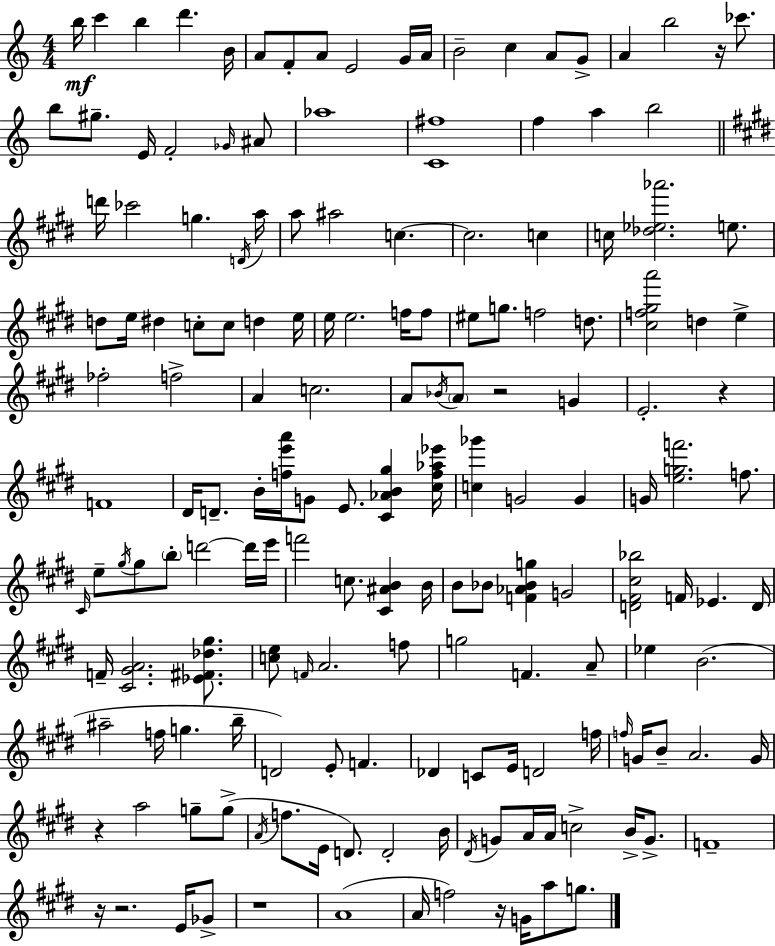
B5/s C6/q B5/q D6/q. B4/s A4/e F4/e A4/e E4/h G4/s A4/s B4/h C5/q A4/e G4/e A4/q B5/h R/s Cb6/e. B5/e G#5/e. E4/s F4/h {Gb4/s} A#4/e Ab5/w [C4,F#5]/w F5/q A5/q B5/h D6/s Cb6/h G5/q. {D4/s} A5/s A5/e A#5/h C5/q. C5/h. C5/q C5/s [Db5,Eb5,Ab6]/h. E5/e. D5/e E5/s D#5/q C5/e C5/e D5/q E5/s E5/s E5/h. F5/s F5/e E#5/e G5/e. F5/h D5/e. [C#5,F5,G#5,A6]/h D5/q E5/q Fb5/h F5/h A4/q C5/h. A4/e {Bb4/s} A4/e R/h G4/q E4/h. R/q F4/w D#4/s D4/e. B4/s [F5,E6,A6]/s G4/e E4/e. [C#4,Ab4,B4,G#5]/q [C#5,F5,Ab5,Eb6]/s [C5,Gb6]/q G4/h G4/q G4/s [E5,G5,F6]/h. F5/e. {C#4/s} E5/e {G#5/s} G#5/e B5/e D6/h D6/s E6/s F6/h C5/e. [C#4,A#4,B4]/q B4/s B4/e Bb4/e [F4,Ab4,Bb4,G5]/q G4/h [D4,F#4,C#5,Bb5]/h F4/s Eb4/q. D4/s F4/s [C#4,G#4,A4]/h. [Eb4,F#4,Db5,G#5]/e. [C5,E5]/e {F4/s} A4/h. F5/e G5/h F4/q. A4/e Eb5/q B4/h. A#5/h F5/s G5/q. B5/s D4/h E4/e F4/q. Db4/q C4/e E4/s D4/h F5/s {F5/s} G4/s B4/e A4/h. G4/s R/q A5/h G5/e G5/e {A4/s} F5/e. E4/s D4/e. D4/h B4/s {D#4/s} G4/e A4/s A4/s C5/h B4/s G4/e. F4/w R/s R/h. E4/s Gb4/e R/w A4/w A4/s F5/h R/s G4/s A5/e G5/e.